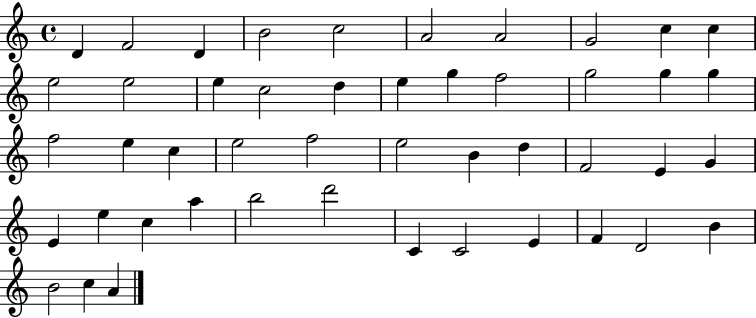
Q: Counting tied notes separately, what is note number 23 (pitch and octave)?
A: E5